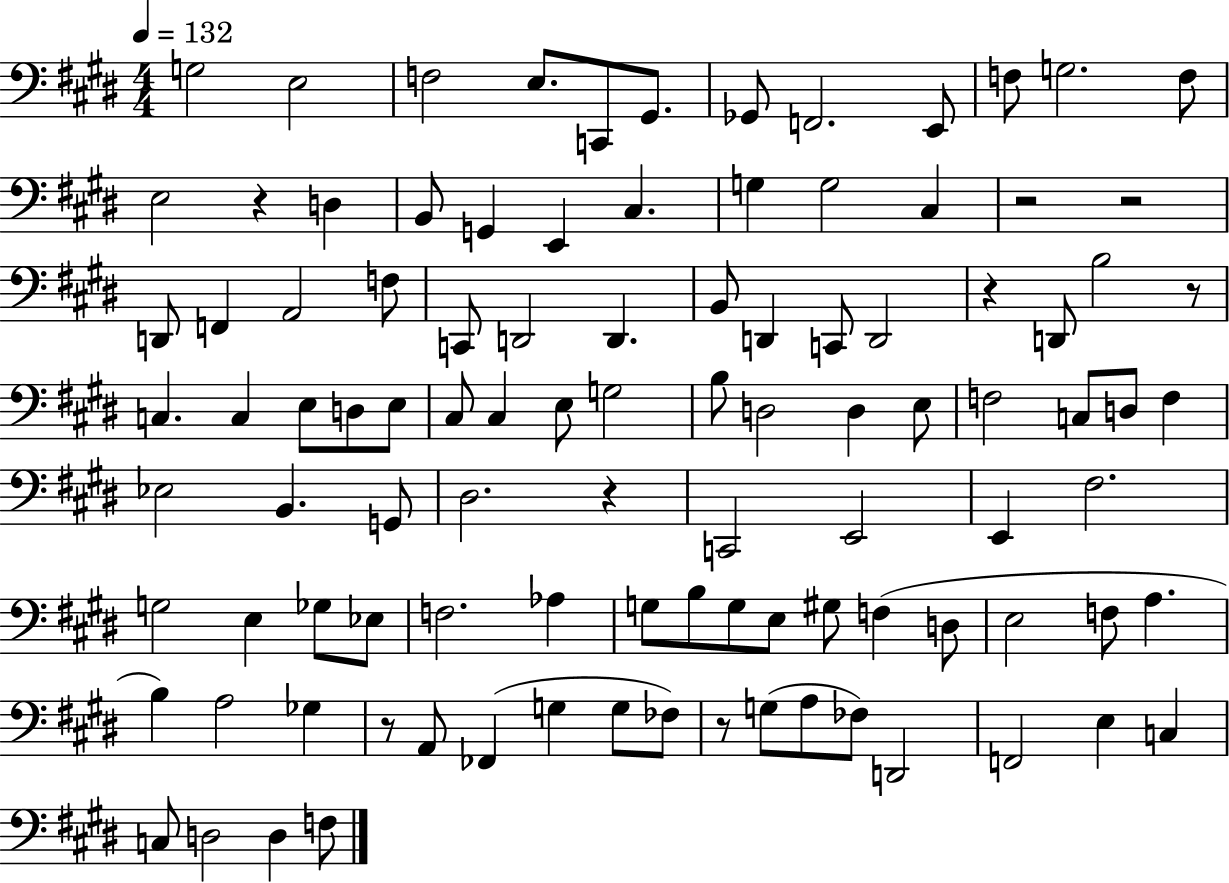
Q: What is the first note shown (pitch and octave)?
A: G3